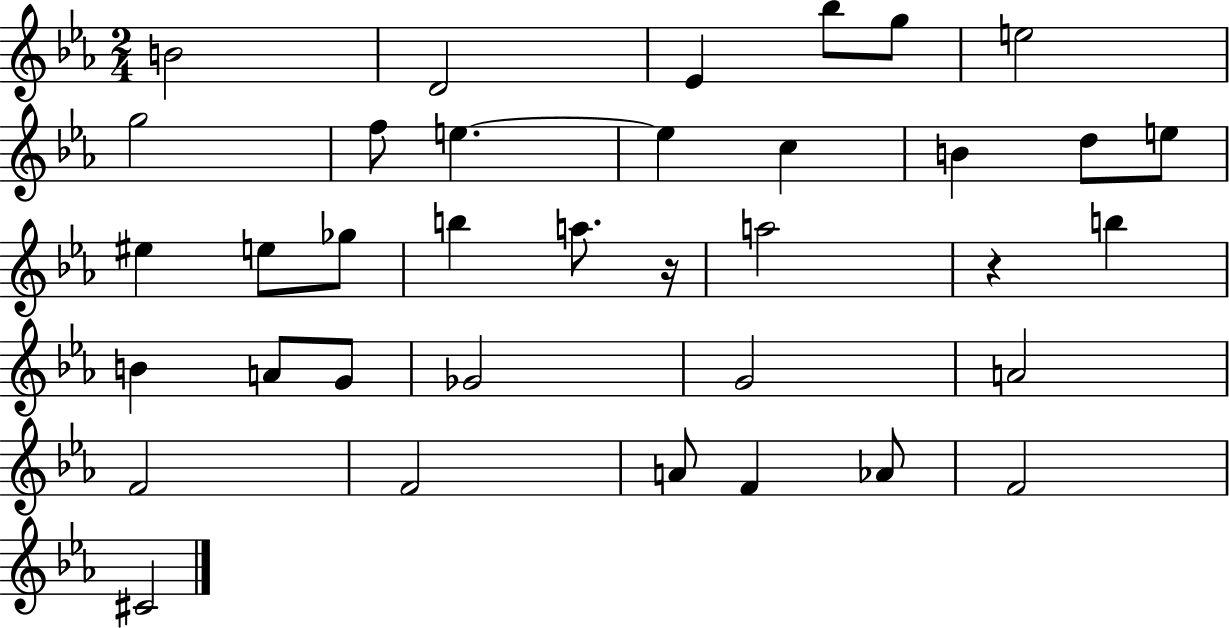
{
  \clef treble
  \numericTimeSignature
  \time 2/4
  \key ees \major
  b'2 | d'2 | ees'4 bes''8 g''8 | e''2 | \break g''2 | f''8 e''4.~ | e''4 c''4 | b'4 d''8 e''8 | \break eis''4 e''8 ges''8 | b''4 a''8. r16 | a''2 | r4 b''4 | \break b'4 a'8 g'8 | ges'2 | g'2 | a'2 | \break f'2 | f'2 | a'8 f'4 aes'8 | f'2 | \break cis'2 | \bar "|."
}